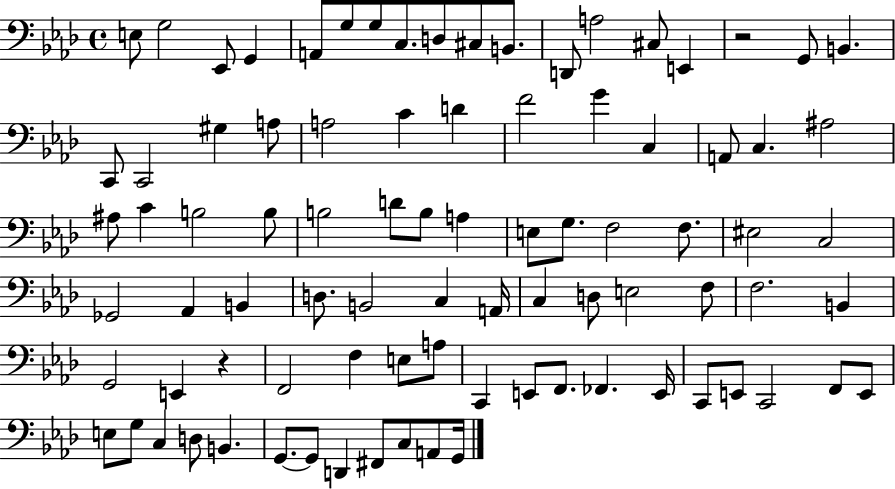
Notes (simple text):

E3/e G3/h Eb2/e G2/q A2/e G3/e G3/e C3/e. D3/e C#3/e B2/e. D2/e A3/h C#3/e E2/q R/h G2/e B2/q. C2/e C2/h G#3/q A3/e A3/h C4/q D4/q F4/h G4/q C3/q A2/e C3/q. A#3/h A#3/e C4/q B3/h B3/e B3/h D4/e B3/e A3/q E3/e G3/e. F3/h F3/e. E#3/h C3/h Gb2/h Ab2/q B2/q D3/e. B2/h C3/q A2/s C3/q D3/e E3/h F3/e F3/h. B2/q G2/h E2/q R/q F2/h F3/q E3/e A3/e C2/q E2/e F2/e. Fb2/q. E2/s C2/e E2/e C2/h F2/e E2/e E3/e G3/e C3/q D3/e B2/q. G2/e. G2/e D2/q F#2/e C3/e A2/e G2/s